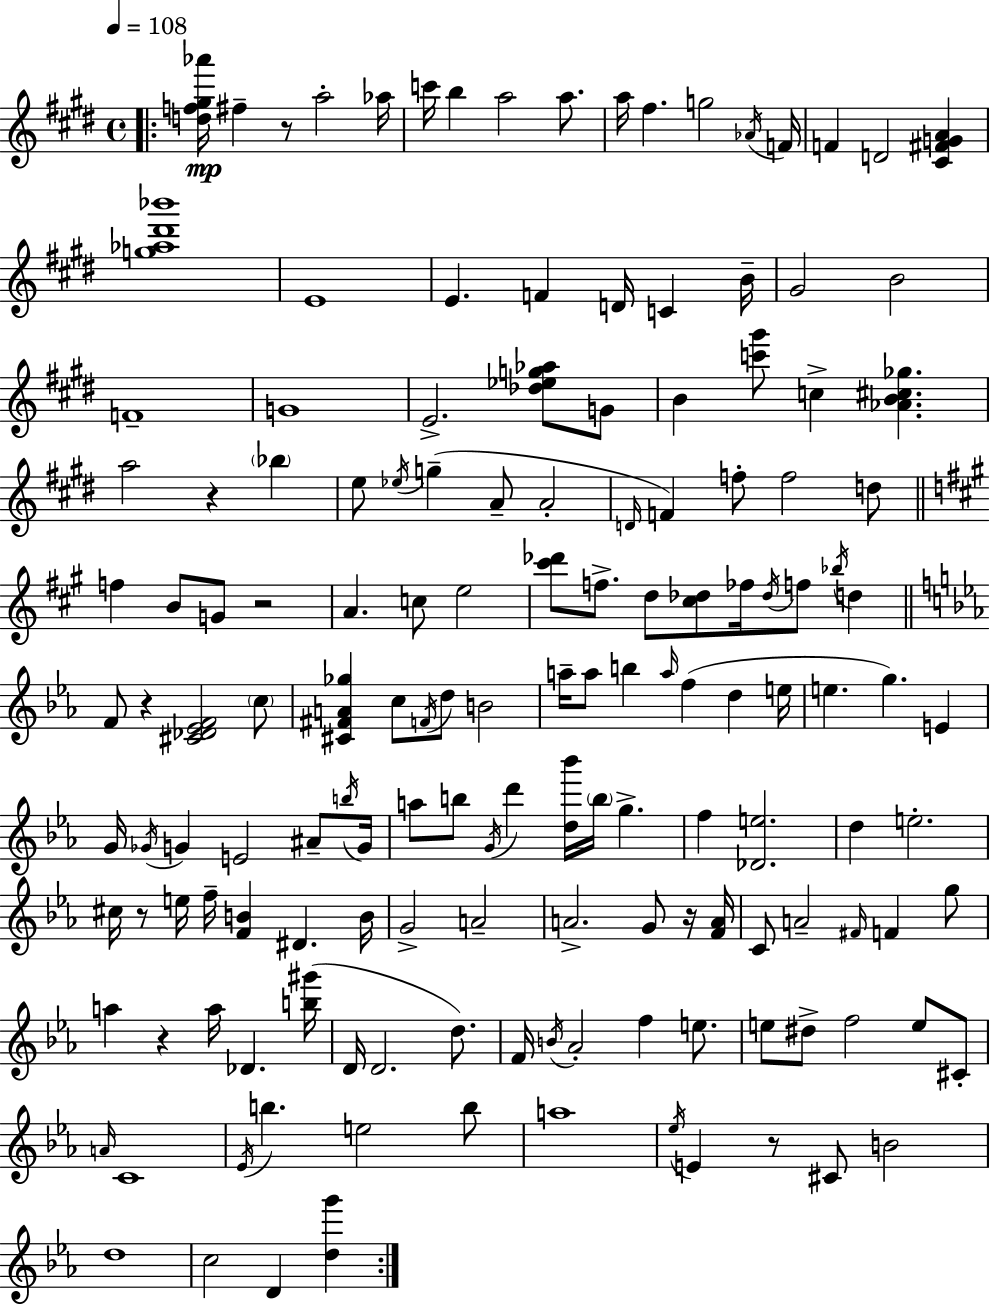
X:1
T:
M:C
L:1/8
Q:1/4=108
K:E
|: !mp![=d=fg_a']/2 !tenuto!^f2 z .=a4 _a/2 | =c'/2 b2 a4 a3/2 | a/2 f3 =g4 {/_A/2} =F/2 | =F2 =D4 [C^F=GA]2 |
[=g_ad'_b']8 | E8 | E3 =F2 =D/2 =C2 !tenuto!B/2 | G4 B4 |
!tenuto!=F8 | =G8 | !accent!E6 [_d_e=g_a] =G | B2 [=c'g'] !accent!=c2 [_AB^c_g]3 |
a4 z2 _b2 | e {/_e/2} (!tenuto!=g2 !tenuto!A .A4 | {=D/2} =F2) .=f =f4 =d ||
K:A
=f2 B =G z4 | A3 =c e4 | [c'_d'] !accent!=f3/2 =d [c_d] _f/2 {/_d/2} =f {/_b/2} =d2 ||
K:Cm
F z2 [^C_DEF]4 =c | [^C^F=A_g]2 =c {/=F/2} d =B4 | !tenuto!=a/2 =a =b2 {=a/2} (f2 d2 =e/2 | =e3 g3) =E2 |
G/2 {/_G/2} =G2 =E4 !tenuto!^A {/=b/2} =G/2 | =a =b {/G/2} d'2 [d_b']/2 =b/2 !accent!g3 | f2 [_D=e]6 | d2 .=e6 |
^c/2 z =e/2 !tenuto!f/2 [F=B]2 ^D3 =B/2 | !accent!G4 !tenuto!=A4 | !accent!=A6 G z/2 [F=A]/2 | C !tenuto!=A4 {^F/2} =F2 g |
=a2 z2 =a/2 _D3 ([=b^g']/2 | D/2 D6 d3/2) | F/2 {/=B/2} .A4 f2 =e3/2 | =e !accent!^d f4 =e .^C |
{=A/2} C8 | {/E/2} =b3 =e4 =b | =a8 | {/e/2} =E2 z ^C =B4 |
d8 | c4 D2 [dg']2 :|